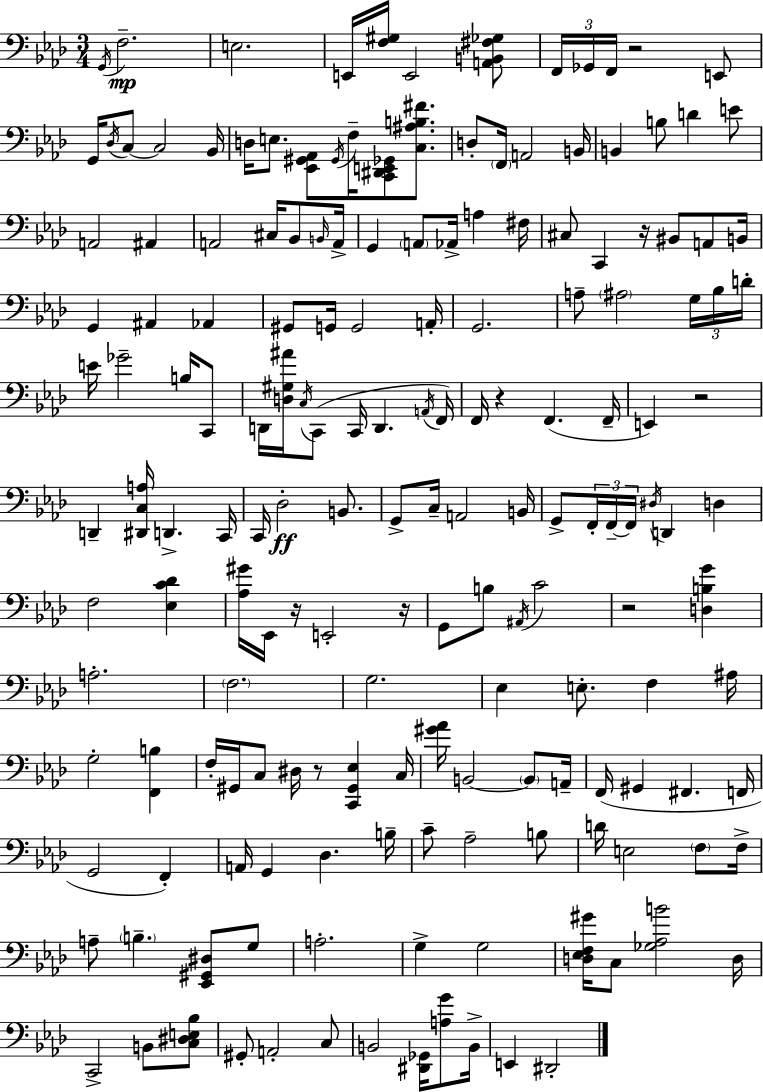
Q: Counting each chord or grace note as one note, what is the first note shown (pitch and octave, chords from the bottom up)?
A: G2